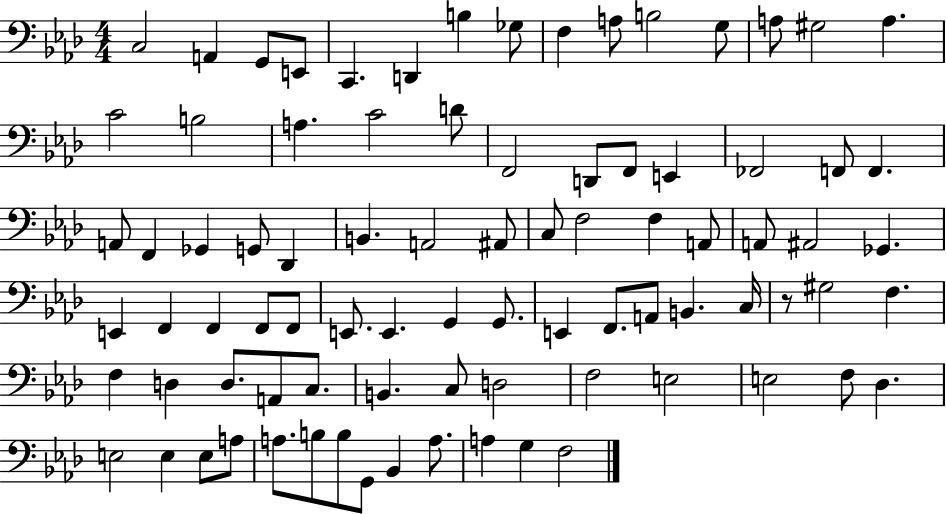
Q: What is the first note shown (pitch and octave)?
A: C3